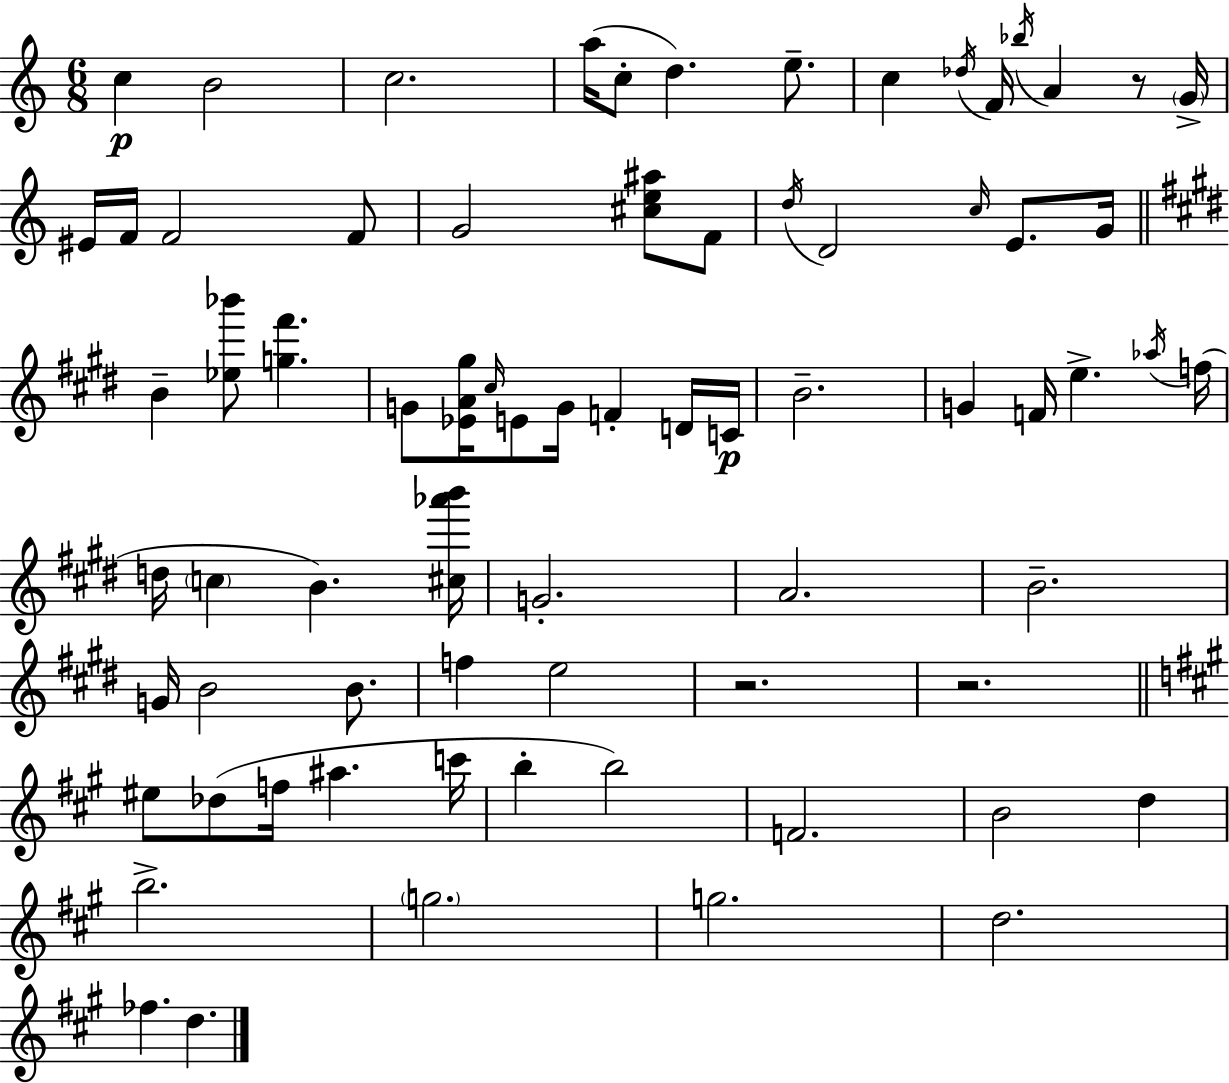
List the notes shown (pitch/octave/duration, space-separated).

C5/q B4/h C5/h. A5/s C5/e D5/q. E5/e. C5/q {Db5/s} F4/s {Bb5/s} A4/q R/e G4/s E#4/s F4/s F4/h F4/e G4/h [C#5,E5,A#5]/e F4/e {D5/s} D4/h {C5/s} E4/e. G4/s B4/q [Eb5,Bb6]/e [G5,F#6]/q. G4/e [Eb4,A4,G#5]/s {C#5/s} E4/e G4/s F4/q D4/s C4/s B4/h. G4/q F4/s E5/q. {Ab5/s} F5/s D5/s C5/q B4/q. [C#5,Ab6,B6]/s G4/h. A4/h. B4/h. G4/s B4/h B4/e. F5/q E5/h R/h. R/h. E#5/e Db5/e F5/s A#5/q. C6/s B5/q B5/h F4/h. B4/h D5/q B5/h. G5/h. G5/h. D5/h. Fb5/q. D5/q.